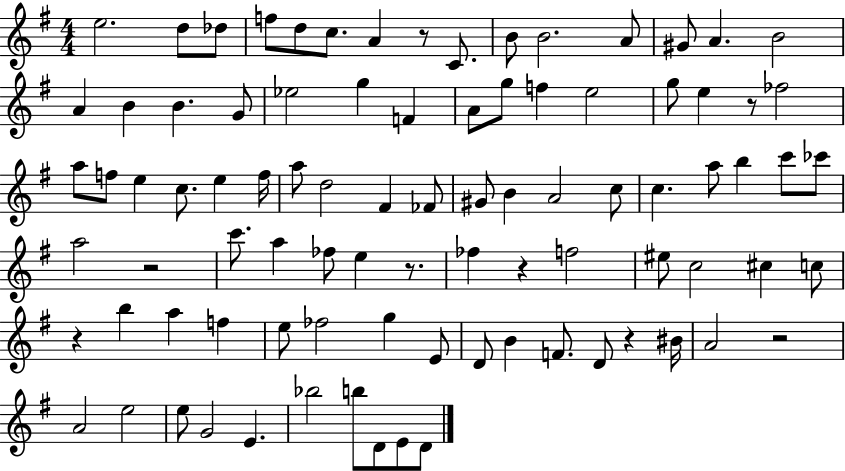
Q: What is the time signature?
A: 4/4